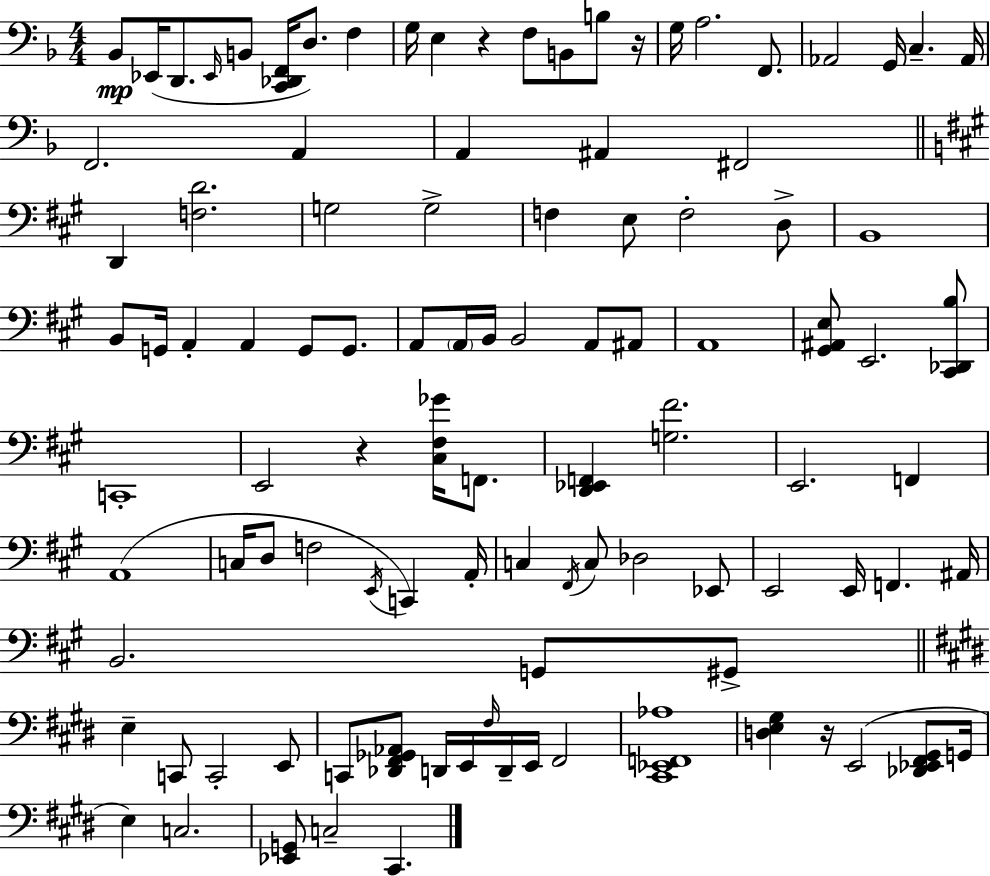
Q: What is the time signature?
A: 4/4